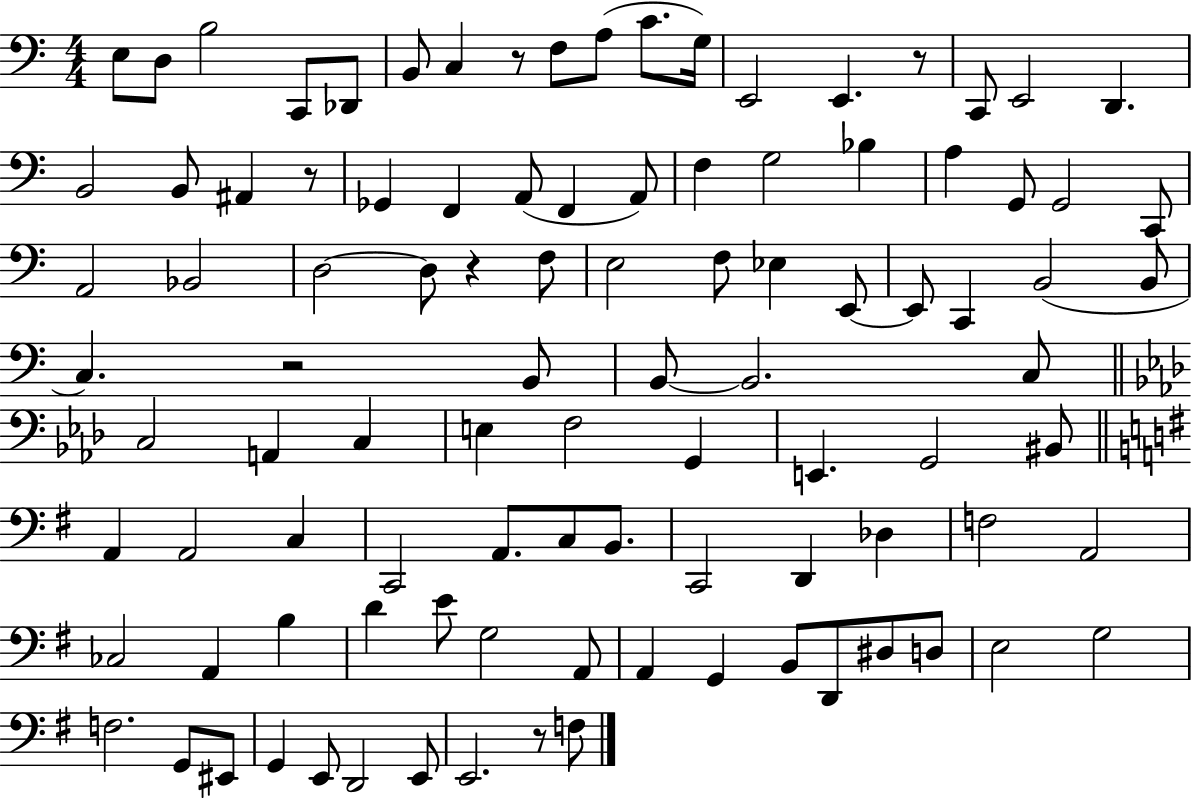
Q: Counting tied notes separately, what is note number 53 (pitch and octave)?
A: E3